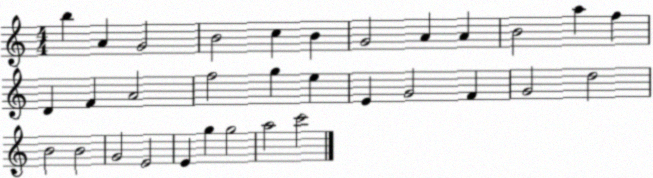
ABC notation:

X:1
T:
M:4/4
L:1/8
K:C
b2 A2 G4 | B4 c2 B2 | G4 A2 A2 | B4 a2 f2 |
D2 F2 A4 | f4 g2 e2 | E2 G4 F2 | G4 d4 |
B4 B4 | G4 E4 | E2 g2 g4 | a4 c'4 |]